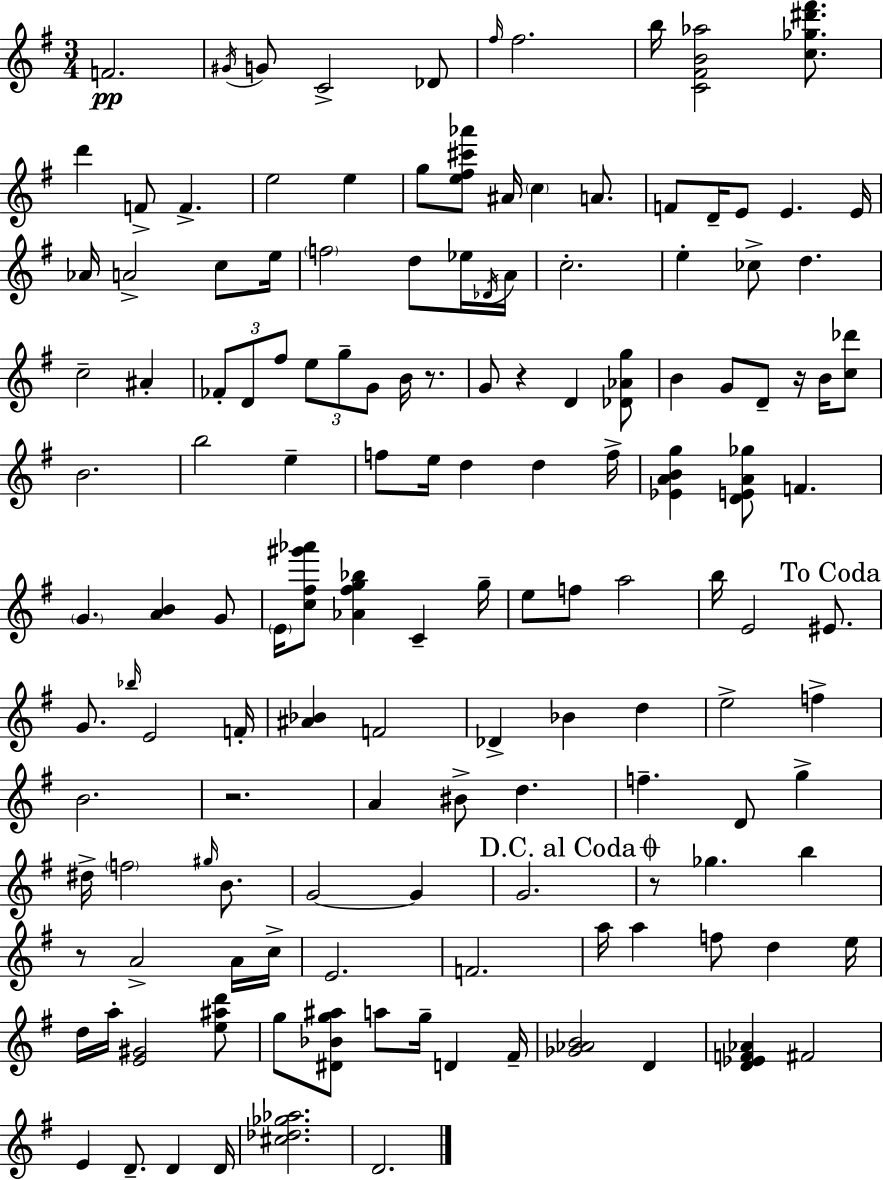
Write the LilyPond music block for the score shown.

{
  \clef treble
  \numericTimeSignature
  \time 3/4
  \key g \major
  f'2.\pp | \acciaccatura { gis'16 } g'8 c'2-> des'8 | \grace { fis''16 } fis''2. | b''16 <c' fis' b' aes''>2 <c'' ges'' dis''' fis'''>8. | \break d'''4 f'8-> f'4.-> | e''2 e''4 | g''8 <e'' fis'' cis''' aes'''>8 ais'16 \parenthesize c''4 a'8. | f'8 d'16-- e'8 e'4. e'16 | \break aes'16 a'2-> c''8 e''16 | \parenthesize f''2 d''8 ees''16 \acciaccatura { des'16 } a'16 | c''2.-. | e''4-. ces''8-> d''4. | \break c''2-- ais'4-. | \tuplet 3/2 { fes'8-. d'8 fis''8 } \tuplet 3/2 { e''8 g''8-- g'8 } b'16 r8. | g'8 r4 d'4 <des' aes' g''>8 | b'4 g'8 d'8-- r16 b'16 <c'' des'''>8 | \break b'2. | b''2 e''4-- | f''8 e''16 d''4 d''4 f''16-> | <ees' a' b' g''>4 <d' e' a' ges''>8 f'4. | \break \parenthesize g'4. <a' b'>4 g'8 | \parenthesize e'16 <c'' fis'' gis''' aes'''>8 <aes' fis'' g'' bes''>4 c'4-- g''16-- | e''8 f''8 a''2 | b''16 e'2 eis'8. | \break \once \override Score.RehearsalMark.break-visibility = #begin-of-line-invisible \once \override Score.RehearsalMark.self-alignment-X = #RIGHT \mark "To Coda" g'8. \grace { bes''16 } e'2 f'16-. | <ais' bes'>4 f'2 | des'4-> bes'4 d''4 | e''2-> f''4-> | \break b'2. | r2. | a'4 bis'8-> d''4. | f''4.-- d'8 g''4-> | \break dis''16-> \parenthesize f''2 \grace { gis''16 } b'8. | g'2~ g'4 | g'2. | \once \override Score.RehearsalMark.break-visibility = #begin-of-line-invisible \once \override Score.RehearsalMark.self-alignment-X = #RIGHT \mark "D.C. al Coda" <>^\markup { \musicglyph "scripts.coda" } r8 ges''4. b''4 | \break r8 a'2-> a'16 c''16-> | e'2. | f'2. | a''16 a''4 f''8 d''4 e''16 | \break d''16 a''16-. <e' gis'>2 <e'' ais'' d'''>8 | g''8 <dis' bes' g'' ais''>8 a''8 g''16-- d'4 fis'16-- | <ges' aes' b'>2 d'4 | <d' ees' f' aes'>4 fis'2 | \break e'4 d'8.-- d'4 d'16 | <cis'' des'' ges'' aes''>2. | d'2. | \bar "|."
}